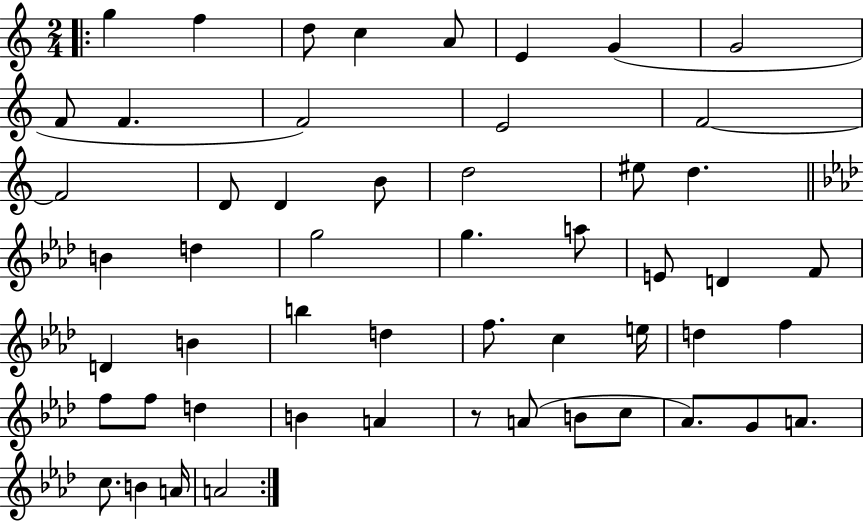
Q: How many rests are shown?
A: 1